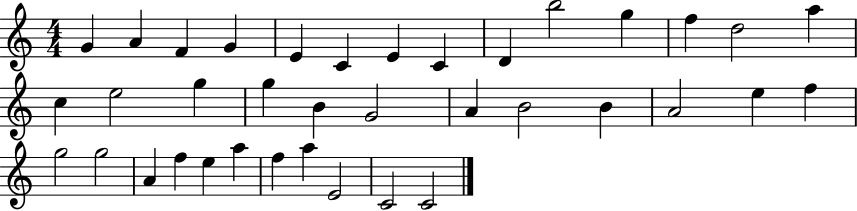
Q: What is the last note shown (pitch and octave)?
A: C4